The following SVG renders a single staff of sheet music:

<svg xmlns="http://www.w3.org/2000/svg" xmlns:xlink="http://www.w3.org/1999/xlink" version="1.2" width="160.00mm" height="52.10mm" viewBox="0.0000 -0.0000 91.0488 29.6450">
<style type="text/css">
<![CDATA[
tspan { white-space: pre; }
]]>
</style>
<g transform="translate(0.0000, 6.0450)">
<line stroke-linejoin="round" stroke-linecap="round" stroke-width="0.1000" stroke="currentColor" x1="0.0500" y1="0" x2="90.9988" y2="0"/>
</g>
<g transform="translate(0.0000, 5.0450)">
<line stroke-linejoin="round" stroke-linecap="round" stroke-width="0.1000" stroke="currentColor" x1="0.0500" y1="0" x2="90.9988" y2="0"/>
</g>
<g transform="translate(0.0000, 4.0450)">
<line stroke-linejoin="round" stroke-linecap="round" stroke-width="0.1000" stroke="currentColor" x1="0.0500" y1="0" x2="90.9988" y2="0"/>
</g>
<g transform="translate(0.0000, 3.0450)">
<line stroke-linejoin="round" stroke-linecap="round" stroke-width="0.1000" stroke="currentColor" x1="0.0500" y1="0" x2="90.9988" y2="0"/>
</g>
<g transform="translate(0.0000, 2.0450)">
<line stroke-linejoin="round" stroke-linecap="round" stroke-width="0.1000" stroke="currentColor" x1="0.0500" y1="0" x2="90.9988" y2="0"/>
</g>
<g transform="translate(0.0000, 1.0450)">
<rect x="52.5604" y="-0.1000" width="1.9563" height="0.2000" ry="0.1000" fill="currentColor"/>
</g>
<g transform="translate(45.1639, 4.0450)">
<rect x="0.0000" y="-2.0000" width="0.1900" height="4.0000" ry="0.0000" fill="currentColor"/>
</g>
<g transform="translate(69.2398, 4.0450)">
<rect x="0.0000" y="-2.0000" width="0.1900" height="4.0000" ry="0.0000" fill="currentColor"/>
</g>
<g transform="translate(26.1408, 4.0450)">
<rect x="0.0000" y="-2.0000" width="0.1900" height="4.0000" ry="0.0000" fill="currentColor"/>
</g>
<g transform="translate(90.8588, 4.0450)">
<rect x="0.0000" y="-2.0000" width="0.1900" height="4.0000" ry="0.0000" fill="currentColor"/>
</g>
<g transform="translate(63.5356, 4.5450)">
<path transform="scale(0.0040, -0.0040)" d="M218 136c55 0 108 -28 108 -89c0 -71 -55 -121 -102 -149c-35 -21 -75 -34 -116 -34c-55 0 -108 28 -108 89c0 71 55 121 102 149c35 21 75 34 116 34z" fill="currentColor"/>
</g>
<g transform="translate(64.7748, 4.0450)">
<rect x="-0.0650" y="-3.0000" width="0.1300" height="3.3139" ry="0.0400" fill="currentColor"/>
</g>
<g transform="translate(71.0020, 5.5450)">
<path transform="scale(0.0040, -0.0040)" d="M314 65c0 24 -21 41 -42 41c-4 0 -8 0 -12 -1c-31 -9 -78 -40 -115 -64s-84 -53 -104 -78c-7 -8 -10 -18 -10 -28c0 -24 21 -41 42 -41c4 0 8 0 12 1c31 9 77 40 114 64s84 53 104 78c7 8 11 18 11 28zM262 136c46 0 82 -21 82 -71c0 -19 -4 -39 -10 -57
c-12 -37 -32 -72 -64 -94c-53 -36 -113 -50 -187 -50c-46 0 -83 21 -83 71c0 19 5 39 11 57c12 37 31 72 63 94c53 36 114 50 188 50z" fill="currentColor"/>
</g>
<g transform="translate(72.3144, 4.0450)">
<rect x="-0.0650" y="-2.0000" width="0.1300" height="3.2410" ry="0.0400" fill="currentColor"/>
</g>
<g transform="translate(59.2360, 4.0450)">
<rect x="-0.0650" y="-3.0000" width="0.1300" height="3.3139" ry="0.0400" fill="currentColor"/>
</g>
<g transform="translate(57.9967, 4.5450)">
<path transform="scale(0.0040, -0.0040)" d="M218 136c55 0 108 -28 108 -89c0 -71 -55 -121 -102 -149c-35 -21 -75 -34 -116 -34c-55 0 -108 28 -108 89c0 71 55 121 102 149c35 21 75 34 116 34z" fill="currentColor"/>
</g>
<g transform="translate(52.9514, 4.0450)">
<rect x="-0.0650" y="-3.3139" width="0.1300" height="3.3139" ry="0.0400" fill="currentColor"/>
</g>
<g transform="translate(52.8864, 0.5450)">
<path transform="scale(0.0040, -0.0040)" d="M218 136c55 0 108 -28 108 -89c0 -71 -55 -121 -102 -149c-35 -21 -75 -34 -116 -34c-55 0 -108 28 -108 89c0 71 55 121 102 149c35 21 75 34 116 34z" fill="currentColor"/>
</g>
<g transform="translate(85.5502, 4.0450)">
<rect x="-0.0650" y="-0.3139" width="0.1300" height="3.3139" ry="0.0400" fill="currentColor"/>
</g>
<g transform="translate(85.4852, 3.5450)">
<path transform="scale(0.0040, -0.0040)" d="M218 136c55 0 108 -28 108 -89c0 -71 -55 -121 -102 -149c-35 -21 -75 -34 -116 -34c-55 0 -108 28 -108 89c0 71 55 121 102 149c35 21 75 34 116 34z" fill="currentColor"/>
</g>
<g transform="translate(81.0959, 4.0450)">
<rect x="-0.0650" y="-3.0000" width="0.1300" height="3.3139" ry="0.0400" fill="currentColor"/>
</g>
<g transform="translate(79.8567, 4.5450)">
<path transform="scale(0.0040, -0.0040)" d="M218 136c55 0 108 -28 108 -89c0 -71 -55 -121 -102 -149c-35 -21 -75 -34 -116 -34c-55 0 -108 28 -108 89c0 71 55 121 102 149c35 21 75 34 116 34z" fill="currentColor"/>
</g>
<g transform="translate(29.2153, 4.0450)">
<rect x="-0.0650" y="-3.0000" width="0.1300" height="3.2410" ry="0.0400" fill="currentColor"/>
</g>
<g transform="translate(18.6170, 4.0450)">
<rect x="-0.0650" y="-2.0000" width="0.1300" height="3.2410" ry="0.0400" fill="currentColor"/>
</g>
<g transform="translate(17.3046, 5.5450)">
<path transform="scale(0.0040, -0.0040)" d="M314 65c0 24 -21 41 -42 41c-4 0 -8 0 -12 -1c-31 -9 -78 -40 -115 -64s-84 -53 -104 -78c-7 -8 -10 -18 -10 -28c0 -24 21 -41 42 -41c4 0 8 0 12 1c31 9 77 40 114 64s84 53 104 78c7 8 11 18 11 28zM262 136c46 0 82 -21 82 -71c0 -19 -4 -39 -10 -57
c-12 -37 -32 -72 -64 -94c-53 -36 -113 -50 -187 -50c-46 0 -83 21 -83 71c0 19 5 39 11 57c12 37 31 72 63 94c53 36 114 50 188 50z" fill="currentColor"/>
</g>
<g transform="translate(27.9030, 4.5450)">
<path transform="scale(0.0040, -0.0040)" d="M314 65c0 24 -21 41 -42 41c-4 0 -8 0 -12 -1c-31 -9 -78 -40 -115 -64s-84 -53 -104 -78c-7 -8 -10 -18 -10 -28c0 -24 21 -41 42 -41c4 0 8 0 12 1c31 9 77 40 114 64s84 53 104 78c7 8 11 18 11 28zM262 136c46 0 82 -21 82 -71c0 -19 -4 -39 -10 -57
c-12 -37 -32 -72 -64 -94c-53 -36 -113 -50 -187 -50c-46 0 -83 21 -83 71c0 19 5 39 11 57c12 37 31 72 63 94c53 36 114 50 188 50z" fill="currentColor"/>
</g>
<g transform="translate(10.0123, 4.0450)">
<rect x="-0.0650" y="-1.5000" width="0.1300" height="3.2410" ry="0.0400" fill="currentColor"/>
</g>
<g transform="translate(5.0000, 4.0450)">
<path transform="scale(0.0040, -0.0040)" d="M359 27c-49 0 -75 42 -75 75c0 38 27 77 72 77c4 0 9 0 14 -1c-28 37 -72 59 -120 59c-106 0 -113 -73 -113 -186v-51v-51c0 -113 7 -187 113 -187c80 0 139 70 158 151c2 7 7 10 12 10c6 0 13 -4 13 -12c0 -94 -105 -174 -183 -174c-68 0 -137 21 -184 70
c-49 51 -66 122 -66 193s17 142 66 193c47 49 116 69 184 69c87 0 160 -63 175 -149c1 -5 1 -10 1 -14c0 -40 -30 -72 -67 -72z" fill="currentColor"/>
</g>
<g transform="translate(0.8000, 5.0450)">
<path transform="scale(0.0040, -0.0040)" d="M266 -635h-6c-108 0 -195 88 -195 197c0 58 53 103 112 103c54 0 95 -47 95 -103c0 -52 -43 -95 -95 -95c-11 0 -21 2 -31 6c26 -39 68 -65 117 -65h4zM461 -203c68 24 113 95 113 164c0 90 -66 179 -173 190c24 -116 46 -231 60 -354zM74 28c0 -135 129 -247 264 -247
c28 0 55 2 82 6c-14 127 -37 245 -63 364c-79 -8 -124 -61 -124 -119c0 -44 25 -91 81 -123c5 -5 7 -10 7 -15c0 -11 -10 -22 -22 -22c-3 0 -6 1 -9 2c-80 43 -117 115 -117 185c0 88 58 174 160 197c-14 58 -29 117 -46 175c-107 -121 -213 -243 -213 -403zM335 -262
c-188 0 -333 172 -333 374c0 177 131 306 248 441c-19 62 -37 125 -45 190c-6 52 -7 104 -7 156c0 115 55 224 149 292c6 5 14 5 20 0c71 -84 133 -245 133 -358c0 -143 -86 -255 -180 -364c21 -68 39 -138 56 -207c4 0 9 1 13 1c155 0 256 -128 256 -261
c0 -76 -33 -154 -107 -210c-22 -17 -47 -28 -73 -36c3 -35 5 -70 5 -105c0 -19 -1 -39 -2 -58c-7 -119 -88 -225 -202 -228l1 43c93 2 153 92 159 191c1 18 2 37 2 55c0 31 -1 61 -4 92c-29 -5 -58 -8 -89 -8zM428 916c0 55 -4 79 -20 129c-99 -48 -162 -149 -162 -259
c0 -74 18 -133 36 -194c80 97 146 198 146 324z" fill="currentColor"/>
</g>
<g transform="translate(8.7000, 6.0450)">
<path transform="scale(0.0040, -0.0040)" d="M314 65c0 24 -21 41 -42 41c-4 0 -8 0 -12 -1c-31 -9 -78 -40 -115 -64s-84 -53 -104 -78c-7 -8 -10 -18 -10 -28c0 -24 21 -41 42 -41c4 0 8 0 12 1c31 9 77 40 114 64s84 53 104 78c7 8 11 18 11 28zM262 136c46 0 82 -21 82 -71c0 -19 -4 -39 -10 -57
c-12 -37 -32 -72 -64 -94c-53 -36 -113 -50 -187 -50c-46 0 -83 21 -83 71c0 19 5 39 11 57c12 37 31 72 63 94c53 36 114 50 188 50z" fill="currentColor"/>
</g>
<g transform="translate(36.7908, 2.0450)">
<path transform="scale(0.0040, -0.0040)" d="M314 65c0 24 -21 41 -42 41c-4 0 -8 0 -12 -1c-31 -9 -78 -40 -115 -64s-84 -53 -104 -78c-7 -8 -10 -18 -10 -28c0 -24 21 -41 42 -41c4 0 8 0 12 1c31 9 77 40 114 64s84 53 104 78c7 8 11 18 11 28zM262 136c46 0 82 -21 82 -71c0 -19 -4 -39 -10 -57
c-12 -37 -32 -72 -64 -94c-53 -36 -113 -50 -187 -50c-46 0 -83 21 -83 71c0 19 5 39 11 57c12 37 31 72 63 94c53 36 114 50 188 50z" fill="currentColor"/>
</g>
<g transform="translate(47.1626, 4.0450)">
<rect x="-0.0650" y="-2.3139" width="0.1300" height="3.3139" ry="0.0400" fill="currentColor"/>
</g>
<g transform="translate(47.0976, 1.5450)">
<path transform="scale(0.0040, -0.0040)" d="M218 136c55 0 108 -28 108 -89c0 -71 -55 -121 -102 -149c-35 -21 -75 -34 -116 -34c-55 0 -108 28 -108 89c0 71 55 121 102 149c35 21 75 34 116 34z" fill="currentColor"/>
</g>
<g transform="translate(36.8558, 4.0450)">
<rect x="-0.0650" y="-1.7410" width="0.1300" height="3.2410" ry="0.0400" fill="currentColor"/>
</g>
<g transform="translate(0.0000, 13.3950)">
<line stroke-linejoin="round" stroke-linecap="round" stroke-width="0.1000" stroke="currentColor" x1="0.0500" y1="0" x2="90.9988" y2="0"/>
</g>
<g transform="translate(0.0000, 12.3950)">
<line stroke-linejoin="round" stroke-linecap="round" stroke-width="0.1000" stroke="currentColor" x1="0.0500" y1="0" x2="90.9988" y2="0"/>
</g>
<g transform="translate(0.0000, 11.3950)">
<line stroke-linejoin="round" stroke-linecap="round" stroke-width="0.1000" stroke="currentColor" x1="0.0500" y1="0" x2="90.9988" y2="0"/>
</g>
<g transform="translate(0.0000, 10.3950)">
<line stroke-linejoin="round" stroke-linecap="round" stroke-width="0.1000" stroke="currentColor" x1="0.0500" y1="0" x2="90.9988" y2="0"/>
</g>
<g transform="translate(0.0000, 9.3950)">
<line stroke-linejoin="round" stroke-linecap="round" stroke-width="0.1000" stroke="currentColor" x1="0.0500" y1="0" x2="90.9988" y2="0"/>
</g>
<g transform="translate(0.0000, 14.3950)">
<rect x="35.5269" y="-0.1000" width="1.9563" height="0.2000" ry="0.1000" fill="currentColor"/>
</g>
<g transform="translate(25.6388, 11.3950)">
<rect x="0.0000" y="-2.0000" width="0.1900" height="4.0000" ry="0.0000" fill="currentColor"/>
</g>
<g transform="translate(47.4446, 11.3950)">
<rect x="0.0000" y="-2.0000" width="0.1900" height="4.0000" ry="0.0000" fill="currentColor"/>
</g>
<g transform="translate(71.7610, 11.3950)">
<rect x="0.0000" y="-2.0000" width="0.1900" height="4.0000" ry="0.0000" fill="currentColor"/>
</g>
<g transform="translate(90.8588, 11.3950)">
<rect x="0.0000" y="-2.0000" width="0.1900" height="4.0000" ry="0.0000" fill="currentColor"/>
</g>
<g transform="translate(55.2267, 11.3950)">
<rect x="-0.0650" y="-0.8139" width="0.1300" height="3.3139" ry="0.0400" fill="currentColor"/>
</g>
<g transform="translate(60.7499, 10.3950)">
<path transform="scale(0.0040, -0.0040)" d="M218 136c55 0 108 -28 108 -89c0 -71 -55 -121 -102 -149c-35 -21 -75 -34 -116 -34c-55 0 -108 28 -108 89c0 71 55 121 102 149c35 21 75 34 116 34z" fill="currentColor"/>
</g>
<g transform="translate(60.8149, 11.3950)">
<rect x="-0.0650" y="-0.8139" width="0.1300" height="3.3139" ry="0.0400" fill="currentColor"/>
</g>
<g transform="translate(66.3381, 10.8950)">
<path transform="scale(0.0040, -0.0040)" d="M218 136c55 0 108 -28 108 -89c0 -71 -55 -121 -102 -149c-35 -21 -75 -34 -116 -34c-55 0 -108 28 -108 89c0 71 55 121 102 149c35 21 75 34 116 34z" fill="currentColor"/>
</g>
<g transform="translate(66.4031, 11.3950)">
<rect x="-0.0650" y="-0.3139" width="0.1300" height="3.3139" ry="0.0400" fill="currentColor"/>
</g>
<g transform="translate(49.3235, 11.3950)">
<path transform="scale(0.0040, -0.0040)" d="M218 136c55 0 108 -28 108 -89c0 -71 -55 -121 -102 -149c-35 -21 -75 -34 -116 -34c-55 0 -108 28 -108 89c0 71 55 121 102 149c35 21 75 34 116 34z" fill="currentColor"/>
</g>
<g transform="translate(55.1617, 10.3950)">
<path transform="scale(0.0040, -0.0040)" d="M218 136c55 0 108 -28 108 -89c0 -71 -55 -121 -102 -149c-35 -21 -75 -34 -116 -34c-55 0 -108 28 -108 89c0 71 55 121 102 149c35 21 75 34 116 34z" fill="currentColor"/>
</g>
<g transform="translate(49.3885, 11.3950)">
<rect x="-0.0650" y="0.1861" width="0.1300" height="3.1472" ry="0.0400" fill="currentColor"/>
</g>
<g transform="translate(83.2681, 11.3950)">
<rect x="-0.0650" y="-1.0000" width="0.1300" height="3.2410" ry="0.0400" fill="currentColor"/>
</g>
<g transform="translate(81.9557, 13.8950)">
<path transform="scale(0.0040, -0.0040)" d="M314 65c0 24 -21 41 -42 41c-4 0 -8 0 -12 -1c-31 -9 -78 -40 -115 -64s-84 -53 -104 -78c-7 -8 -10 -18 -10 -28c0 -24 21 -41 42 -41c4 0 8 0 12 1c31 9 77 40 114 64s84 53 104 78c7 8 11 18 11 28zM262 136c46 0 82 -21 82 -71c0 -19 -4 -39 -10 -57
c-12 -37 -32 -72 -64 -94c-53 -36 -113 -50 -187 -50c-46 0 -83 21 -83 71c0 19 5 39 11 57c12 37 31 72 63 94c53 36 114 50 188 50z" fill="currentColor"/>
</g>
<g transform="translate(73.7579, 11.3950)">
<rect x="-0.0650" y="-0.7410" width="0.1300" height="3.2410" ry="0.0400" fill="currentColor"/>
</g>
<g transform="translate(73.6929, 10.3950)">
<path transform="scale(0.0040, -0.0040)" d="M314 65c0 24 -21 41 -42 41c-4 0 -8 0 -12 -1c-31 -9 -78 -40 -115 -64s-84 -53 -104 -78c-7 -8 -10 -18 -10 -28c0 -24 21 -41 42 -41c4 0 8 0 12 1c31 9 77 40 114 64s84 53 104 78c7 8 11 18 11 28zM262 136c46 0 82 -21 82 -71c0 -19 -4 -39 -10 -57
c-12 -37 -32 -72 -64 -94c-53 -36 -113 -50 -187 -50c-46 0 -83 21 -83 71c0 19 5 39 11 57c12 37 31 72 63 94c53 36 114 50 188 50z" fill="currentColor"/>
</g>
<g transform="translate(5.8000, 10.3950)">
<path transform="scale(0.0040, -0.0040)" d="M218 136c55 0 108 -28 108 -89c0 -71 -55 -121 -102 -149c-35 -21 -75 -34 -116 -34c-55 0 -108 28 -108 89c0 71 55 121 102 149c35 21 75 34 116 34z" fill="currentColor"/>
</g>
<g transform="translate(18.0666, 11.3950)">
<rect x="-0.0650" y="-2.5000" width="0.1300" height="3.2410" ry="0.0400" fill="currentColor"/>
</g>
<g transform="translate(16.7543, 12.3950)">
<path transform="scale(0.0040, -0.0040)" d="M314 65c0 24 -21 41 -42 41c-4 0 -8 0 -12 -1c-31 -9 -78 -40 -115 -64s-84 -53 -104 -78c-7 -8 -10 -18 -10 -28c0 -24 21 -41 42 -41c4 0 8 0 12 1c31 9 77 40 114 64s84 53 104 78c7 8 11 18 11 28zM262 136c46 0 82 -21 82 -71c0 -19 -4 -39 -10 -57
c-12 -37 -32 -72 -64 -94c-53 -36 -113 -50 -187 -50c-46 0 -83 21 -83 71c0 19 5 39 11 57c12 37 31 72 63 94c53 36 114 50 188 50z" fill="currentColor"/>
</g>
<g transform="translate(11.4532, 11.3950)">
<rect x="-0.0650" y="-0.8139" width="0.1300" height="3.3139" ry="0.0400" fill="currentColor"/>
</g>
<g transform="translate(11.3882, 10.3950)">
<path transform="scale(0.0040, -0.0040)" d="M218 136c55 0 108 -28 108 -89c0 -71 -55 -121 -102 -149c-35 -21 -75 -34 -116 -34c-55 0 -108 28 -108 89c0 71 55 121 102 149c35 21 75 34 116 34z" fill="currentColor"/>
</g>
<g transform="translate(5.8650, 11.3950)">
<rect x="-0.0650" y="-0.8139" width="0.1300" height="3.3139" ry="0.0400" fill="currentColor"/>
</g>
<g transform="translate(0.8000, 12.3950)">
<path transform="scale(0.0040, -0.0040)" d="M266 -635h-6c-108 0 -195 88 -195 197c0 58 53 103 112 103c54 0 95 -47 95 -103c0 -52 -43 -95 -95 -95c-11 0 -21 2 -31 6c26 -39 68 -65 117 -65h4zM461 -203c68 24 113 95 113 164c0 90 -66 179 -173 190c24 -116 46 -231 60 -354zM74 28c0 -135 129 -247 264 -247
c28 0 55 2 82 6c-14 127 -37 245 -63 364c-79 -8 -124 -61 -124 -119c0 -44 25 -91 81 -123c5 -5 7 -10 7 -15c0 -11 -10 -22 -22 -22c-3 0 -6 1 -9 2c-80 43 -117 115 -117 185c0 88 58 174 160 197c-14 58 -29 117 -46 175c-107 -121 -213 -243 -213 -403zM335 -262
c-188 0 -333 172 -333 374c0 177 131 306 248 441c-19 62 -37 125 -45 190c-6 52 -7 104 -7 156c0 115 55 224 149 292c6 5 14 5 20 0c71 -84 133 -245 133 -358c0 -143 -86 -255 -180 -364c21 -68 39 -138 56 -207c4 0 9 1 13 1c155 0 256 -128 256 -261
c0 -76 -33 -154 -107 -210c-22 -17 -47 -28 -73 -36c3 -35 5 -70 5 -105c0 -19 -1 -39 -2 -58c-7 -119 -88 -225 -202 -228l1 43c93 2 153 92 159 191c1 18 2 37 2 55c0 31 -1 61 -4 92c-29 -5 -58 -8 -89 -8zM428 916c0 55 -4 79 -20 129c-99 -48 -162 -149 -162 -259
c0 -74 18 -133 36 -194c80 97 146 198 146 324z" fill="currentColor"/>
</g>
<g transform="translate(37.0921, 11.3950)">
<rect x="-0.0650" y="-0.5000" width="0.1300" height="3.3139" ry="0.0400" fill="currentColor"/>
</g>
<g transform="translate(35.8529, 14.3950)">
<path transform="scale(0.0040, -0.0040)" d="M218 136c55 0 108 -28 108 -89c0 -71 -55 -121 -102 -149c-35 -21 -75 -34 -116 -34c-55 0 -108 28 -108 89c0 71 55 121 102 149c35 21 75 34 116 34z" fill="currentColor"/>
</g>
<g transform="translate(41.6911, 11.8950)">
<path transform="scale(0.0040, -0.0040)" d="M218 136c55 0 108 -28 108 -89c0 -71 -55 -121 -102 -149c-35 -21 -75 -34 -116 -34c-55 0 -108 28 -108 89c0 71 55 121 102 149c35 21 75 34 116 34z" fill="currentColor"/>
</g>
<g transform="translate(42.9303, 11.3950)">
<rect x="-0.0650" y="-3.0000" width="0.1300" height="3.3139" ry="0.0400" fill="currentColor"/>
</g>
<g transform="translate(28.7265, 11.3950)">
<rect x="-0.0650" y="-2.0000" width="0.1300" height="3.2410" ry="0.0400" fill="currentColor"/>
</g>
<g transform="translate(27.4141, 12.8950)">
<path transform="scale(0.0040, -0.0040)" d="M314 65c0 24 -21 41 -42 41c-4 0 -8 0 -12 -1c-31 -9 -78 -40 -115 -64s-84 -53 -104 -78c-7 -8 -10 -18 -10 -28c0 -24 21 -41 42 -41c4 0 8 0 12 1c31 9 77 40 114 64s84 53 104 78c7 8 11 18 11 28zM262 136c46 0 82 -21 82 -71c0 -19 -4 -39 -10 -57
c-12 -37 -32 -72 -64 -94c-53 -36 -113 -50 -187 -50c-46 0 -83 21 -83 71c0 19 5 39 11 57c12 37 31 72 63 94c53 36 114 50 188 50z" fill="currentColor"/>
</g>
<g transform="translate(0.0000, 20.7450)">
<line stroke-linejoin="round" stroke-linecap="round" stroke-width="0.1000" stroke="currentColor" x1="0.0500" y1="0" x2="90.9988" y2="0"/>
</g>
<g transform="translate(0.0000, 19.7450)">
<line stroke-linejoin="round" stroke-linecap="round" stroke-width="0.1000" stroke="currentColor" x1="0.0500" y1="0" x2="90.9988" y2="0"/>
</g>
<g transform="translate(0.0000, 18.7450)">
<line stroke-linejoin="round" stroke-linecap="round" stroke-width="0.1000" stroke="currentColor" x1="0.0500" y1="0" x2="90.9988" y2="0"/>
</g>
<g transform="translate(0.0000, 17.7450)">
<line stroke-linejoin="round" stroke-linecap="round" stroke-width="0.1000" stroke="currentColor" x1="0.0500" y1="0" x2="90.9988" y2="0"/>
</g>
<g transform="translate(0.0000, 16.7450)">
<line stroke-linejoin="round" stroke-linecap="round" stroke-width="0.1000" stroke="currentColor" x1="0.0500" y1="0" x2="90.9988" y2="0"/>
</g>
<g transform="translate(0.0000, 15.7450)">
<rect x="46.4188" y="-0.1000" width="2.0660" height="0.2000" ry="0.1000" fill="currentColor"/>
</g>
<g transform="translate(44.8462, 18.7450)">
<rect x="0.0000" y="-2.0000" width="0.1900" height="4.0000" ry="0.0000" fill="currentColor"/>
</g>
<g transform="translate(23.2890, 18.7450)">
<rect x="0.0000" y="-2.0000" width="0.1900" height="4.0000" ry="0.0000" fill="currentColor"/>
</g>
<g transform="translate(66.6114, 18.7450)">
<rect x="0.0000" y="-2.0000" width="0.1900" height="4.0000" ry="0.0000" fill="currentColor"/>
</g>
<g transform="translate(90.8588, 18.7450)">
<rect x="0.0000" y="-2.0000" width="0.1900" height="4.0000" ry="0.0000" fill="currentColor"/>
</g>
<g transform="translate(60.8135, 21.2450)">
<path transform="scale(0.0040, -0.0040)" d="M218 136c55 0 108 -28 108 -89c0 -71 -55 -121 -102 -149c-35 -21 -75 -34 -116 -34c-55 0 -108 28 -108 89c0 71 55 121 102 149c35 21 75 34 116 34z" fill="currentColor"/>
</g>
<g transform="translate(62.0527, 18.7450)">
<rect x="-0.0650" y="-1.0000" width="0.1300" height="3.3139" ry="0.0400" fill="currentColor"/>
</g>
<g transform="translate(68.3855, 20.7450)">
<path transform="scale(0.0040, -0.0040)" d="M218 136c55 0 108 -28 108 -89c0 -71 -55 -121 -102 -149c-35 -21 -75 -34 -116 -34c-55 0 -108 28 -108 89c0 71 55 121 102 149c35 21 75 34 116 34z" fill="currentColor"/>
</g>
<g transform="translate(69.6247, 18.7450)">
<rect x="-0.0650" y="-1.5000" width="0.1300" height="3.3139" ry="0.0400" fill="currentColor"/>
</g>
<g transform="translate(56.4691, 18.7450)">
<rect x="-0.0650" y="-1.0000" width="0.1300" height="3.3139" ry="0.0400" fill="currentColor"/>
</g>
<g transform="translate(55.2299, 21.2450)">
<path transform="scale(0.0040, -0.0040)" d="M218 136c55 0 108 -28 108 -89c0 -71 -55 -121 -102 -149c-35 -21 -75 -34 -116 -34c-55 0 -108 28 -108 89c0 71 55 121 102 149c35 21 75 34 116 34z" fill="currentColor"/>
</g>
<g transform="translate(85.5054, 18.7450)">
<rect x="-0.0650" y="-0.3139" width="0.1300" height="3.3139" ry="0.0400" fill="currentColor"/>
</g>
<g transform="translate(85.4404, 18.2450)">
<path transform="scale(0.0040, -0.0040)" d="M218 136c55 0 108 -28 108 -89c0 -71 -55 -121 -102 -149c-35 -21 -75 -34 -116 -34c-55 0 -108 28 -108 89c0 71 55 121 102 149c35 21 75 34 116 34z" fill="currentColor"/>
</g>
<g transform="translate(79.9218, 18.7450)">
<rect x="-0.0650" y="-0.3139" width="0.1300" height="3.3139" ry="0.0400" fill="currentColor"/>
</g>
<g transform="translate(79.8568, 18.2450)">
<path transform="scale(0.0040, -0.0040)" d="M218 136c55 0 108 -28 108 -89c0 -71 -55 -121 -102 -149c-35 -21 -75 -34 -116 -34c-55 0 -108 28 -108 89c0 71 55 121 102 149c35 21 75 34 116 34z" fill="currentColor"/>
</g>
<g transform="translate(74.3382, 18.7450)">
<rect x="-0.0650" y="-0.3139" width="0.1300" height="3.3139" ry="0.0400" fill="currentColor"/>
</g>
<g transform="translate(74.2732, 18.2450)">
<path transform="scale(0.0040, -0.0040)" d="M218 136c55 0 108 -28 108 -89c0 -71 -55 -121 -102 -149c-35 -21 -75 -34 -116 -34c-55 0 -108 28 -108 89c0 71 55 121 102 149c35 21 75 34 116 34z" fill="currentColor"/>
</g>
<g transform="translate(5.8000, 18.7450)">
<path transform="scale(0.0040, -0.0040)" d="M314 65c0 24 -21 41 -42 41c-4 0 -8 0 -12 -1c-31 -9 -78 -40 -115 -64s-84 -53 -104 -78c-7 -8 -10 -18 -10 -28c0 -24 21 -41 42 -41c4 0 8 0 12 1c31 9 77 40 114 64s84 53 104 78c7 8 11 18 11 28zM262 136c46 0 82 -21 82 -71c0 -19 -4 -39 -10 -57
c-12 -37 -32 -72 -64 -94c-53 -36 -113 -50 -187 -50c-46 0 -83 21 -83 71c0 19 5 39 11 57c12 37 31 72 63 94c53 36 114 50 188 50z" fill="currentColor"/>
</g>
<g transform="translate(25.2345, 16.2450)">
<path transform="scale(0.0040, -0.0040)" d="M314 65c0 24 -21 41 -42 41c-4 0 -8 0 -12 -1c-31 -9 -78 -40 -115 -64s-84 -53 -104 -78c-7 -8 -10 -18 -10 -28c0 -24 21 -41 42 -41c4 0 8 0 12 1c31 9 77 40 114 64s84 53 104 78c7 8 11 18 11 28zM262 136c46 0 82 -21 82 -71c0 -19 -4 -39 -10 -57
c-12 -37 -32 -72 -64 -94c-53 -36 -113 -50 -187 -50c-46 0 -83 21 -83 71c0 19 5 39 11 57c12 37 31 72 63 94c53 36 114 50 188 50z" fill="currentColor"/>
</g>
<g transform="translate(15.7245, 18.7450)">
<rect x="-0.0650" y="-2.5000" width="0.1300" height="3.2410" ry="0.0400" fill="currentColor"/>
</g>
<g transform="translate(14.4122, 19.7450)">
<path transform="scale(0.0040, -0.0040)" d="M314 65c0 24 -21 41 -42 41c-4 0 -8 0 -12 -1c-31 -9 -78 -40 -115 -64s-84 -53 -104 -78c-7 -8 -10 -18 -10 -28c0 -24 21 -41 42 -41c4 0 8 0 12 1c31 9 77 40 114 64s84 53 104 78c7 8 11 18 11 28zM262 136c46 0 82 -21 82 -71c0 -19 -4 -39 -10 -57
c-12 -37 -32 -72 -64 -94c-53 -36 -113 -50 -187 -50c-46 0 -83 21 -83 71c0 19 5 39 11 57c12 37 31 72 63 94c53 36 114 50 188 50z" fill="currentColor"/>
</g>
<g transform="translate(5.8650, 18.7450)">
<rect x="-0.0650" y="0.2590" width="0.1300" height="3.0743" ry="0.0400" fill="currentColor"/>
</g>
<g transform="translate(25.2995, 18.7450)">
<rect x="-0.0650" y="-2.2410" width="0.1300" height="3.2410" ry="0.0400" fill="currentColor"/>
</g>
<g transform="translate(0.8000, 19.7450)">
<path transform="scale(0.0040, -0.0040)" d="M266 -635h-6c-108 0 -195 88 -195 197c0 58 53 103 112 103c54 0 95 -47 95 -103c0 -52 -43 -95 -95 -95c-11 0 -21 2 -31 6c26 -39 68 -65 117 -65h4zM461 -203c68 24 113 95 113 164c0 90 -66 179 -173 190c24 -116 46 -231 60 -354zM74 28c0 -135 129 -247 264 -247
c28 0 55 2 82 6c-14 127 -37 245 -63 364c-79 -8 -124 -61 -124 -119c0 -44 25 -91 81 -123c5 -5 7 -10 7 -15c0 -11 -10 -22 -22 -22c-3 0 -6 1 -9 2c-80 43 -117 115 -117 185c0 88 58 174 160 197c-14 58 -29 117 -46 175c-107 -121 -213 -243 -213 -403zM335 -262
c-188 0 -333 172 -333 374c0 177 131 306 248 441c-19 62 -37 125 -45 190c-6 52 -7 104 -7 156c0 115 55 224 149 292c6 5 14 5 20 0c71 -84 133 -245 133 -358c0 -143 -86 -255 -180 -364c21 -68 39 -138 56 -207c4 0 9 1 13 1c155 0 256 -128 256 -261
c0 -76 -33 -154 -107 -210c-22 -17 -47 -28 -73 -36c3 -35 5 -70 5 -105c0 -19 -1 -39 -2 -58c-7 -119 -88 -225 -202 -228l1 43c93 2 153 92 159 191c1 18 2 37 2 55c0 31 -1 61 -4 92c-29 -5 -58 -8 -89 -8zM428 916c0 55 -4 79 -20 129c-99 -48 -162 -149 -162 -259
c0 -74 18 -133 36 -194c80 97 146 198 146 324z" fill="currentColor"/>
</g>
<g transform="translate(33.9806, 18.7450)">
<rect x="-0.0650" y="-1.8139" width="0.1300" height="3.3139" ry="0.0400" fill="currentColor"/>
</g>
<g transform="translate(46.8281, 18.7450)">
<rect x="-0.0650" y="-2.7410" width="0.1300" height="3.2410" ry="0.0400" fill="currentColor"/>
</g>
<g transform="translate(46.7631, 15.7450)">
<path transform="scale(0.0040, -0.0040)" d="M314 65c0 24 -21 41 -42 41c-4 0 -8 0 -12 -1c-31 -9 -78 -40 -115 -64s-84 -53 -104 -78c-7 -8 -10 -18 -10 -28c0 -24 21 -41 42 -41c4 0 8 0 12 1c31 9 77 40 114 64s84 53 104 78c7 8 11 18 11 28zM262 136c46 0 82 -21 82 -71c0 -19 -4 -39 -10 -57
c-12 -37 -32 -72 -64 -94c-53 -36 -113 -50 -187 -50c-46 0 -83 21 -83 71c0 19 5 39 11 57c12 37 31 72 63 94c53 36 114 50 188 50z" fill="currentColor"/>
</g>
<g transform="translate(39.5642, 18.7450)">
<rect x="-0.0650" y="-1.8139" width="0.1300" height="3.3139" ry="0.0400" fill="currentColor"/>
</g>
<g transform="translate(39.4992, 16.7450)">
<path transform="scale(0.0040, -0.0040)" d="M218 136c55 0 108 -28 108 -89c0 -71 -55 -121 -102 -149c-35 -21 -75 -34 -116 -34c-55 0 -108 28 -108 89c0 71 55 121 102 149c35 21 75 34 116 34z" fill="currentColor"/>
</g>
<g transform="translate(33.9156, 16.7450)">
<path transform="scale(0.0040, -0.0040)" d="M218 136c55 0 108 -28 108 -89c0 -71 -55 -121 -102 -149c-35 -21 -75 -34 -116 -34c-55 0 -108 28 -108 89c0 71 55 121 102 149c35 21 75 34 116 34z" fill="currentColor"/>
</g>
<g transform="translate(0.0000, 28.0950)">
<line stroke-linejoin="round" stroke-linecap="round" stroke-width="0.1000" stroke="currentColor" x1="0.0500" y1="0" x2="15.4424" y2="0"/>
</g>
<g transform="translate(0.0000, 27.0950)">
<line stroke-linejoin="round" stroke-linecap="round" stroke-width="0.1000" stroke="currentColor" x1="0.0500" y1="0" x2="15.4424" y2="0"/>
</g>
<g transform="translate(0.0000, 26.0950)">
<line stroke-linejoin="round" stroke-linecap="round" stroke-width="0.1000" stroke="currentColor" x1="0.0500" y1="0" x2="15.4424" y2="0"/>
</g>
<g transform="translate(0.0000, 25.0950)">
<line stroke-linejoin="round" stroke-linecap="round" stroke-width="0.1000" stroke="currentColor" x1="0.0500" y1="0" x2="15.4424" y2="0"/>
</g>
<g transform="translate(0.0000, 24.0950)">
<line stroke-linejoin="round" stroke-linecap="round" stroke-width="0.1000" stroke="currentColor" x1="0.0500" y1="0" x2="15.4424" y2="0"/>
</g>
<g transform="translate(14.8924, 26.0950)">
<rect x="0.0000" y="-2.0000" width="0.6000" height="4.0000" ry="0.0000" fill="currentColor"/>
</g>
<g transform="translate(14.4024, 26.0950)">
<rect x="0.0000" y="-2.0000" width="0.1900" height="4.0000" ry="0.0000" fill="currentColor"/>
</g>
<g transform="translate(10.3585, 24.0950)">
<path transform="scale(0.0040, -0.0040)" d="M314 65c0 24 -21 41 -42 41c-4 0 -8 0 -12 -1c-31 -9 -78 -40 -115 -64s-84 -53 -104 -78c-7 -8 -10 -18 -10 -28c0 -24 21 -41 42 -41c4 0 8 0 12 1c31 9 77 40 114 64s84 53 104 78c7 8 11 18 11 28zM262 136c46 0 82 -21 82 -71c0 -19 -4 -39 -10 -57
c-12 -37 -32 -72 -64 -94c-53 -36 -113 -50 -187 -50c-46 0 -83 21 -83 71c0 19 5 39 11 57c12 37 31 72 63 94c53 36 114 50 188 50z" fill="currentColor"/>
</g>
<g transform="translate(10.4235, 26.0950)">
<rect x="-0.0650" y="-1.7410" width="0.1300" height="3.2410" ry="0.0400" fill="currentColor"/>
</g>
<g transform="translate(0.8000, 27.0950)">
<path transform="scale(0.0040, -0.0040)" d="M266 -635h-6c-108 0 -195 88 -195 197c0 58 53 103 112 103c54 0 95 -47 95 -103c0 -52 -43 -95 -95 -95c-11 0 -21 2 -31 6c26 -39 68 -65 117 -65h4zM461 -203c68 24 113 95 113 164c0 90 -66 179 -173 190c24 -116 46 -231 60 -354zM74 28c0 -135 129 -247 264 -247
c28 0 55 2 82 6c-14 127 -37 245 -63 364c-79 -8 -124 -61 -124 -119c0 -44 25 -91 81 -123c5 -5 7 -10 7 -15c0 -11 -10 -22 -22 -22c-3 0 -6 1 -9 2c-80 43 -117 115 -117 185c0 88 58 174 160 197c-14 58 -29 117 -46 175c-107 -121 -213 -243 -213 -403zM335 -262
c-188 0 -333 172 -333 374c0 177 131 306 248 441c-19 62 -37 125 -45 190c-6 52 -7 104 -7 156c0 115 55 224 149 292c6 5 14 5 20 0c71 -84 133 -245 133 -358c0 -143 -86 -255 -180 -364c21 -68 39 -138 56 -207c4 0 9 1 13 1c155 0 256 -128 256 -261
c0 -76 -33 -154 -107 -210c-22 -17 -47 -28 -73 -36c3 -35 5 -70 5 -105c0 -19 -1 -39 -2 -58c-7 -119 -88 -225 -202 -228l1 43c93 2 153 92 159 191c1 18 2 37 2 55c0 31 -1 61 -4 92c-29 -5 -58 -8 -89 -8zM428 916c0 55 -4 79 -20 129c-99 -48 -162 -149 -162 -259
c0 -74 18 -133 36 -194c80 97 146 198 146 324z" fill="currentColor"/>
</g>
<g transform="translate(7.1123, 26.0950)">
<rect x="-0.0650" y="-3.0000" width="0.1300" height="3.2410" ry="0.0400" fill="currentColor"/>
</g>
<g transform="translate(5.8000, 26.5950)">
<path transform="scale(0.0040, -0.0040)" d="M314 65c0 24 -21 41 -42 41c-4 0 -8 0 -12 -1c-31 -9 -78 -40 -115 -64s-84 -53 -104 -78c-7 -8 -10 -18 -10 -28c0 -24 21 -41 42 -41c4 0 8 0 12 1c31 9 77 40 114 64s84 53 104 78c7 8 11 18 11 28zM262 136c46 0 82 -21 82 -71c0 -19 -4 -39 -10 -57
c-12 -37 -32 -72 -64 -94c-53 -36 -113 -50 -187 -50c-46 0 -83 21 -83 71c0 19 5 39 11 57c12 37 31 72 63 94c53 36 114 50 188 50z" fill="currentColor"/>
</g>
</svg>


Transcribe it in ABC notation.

X:1
T:
M:C
L:1/8
K:C
E4 F4 | A4 f4 | g2 b2 A2 A2 | F4 A2 c2 |
d2 d2 G4 | F4 C2 A2 | B2 d2 d2 c2 | d4 D4 |
B4 G4 | g4 f2 f2 | a4 D2 D2 | E2 c2 c2 c2 |
A4 f4 |]